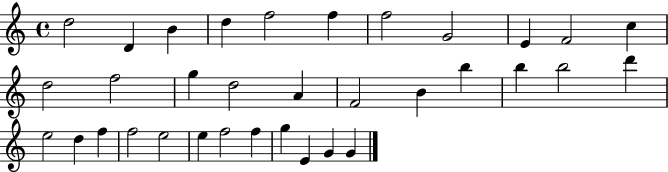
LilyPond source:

{
  \clef treble
  \time 4/4
  \defaultTimeSignature
  \key c \major
  d''2 d'4 b'4 | d''4 f''2 f''4 | f''2 g'2 | e'4 f'2 c''4 | \break d''2 f''2 | g''4 d''2 a'4 | f'2 b'4 b''4 | b''4 b''2 d'''4 | \break e''2 d''4 f''4 | f''2 e''2 | e''4 f''2 f''4 | g''4 e'4 g'4 g'4 | \break \bar "|."
}